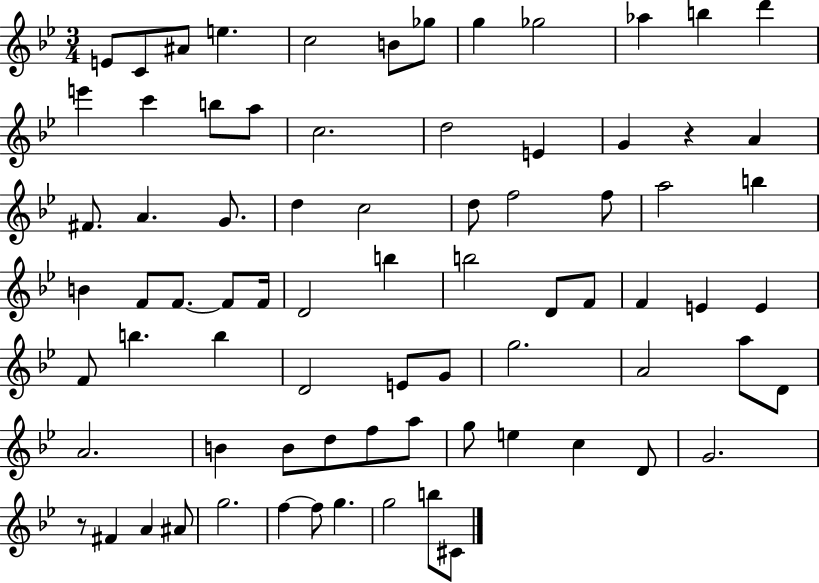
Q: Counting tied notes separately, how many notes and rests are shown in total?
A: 77